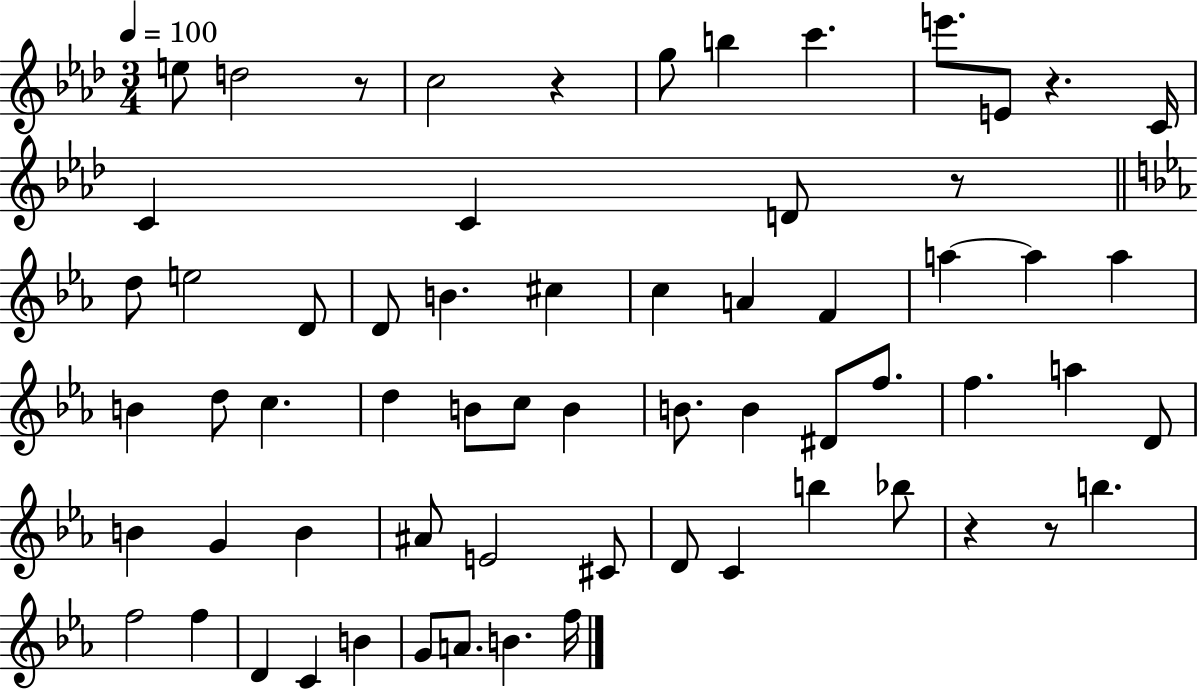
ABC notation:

X:1
T:
M:3/4
L:1/8
Q:1/4=100
K:Ab
=e =d4 z | c4 z2 | g =b2 c'3 | =e'3/2 =E z3 C/2 |
C2 C2 =D z ||
K:Eb
d =e4 D | D =B3 ^c2 | c2 =A2 F2 | =a2- =a2 =a2 |
=B2 d c3 | d2 =B c =B2 | =B3/2 =B2 ^D f3/2 | f3 =a2 D |
=B2 G2 =B2 | ^A =E4 ^C | D C2 =b2 _b | z2 z =b3 |
f4 f2 | D2 C2 =B2 | G =A3/2 =B3 f/2 |]